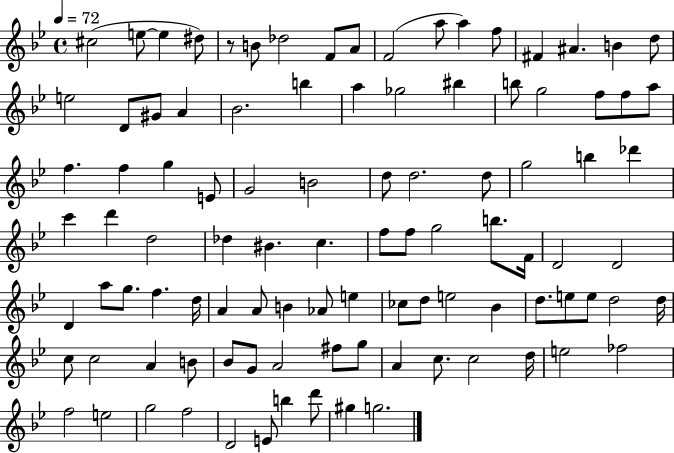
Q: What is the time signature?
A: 4/4